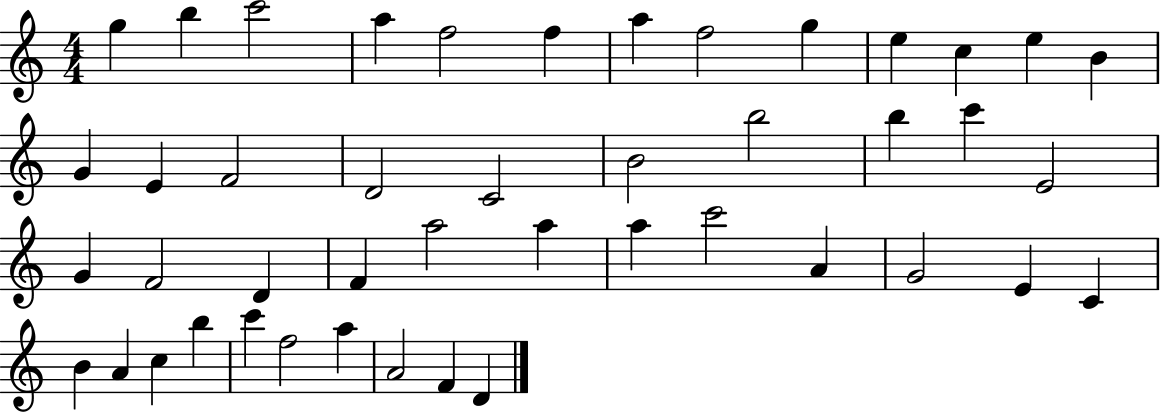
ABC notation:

X:1
T:
M:4/4
L:1/8
K:C
g2 b2 c'4 | a2 f4 f2 | a2 f4 g2 | e2 c2 e2 B2 |
G2 E2 F4 | D4 C4 | B4 b4 | b2 c'2 E4 |
G2 F4 D2 | F2 a4 a2 | a2 c'4 A2 | G4 E2 C2 |
B2 A2 c2 b2 | c'2 f4 a2 | A4 F2 D2 |]